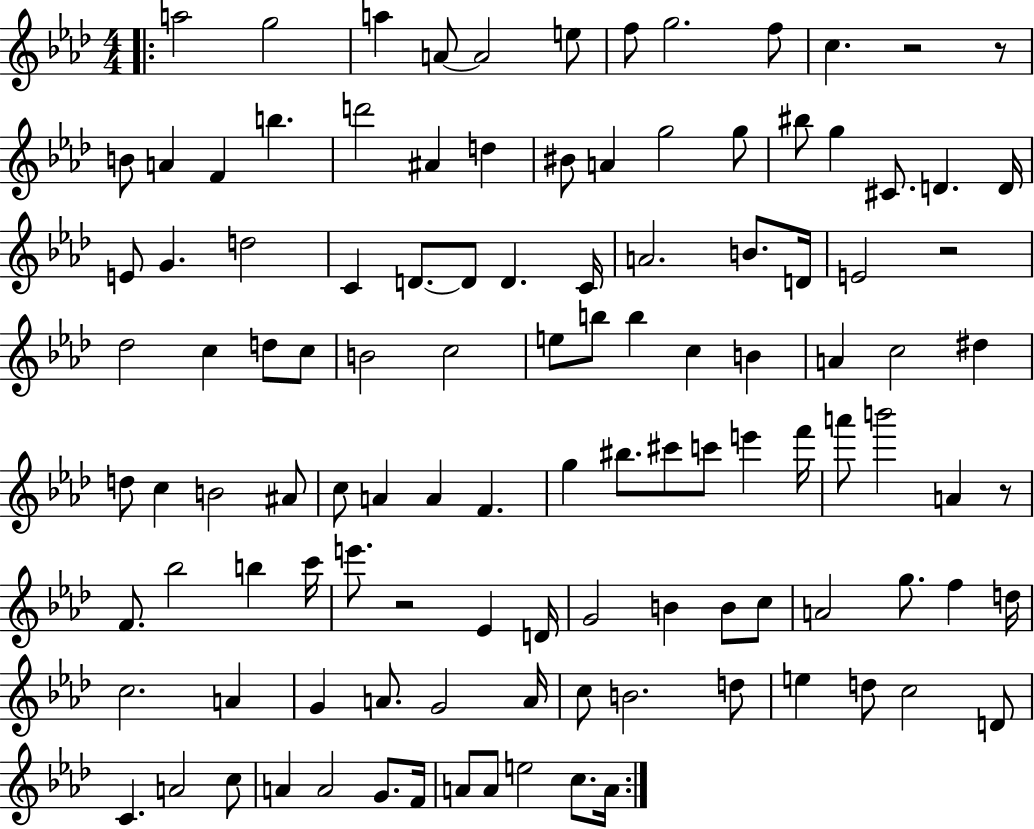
A5/h G5/h A5/q A4/e A4/h E5/e F5/e G5/h. F5/e C5/q. R/h R/e B4/e A4/q F4/q B5/q. D6/h A#4/q D5/q B#4/e A4/q G5/h G5/e B#5/e G5/q C#4/e. D4/q. D4/s E4/e G4/q. D5/h C4/q D4/e. D4/e D4/q. C4/s A4/h. B4/e. D4/s E4/h R/h Db5/h C5/q D5/e C5/e B4/h C5/h E5/e B5/e B5/q C5/q B4/q A4/q C5/h D#5/q D5/e C5/q B4/h A#4/e C5/e A4/q A4/q F4/q. G5/q B#5/e. C#6/e C6/e E6/q F6/s A6/e B6/h A4/q R/e F4/e. Bb5/h B5/q C6/s E6/e. R/h Eb4/q D4/s G4/h B4/q B4/e C5/e A4/h G5/e. F5/q D5/s C5/h. A4/q G4/q A4/e. G4/h A4/s C5/e B4/h. D5/e E5/q D5/e C5/h D4/e C4/q. A4/h C5/e A4/q A4/h G4/e. F4/s A4/e A4/e E5/h C5/e. A4/s